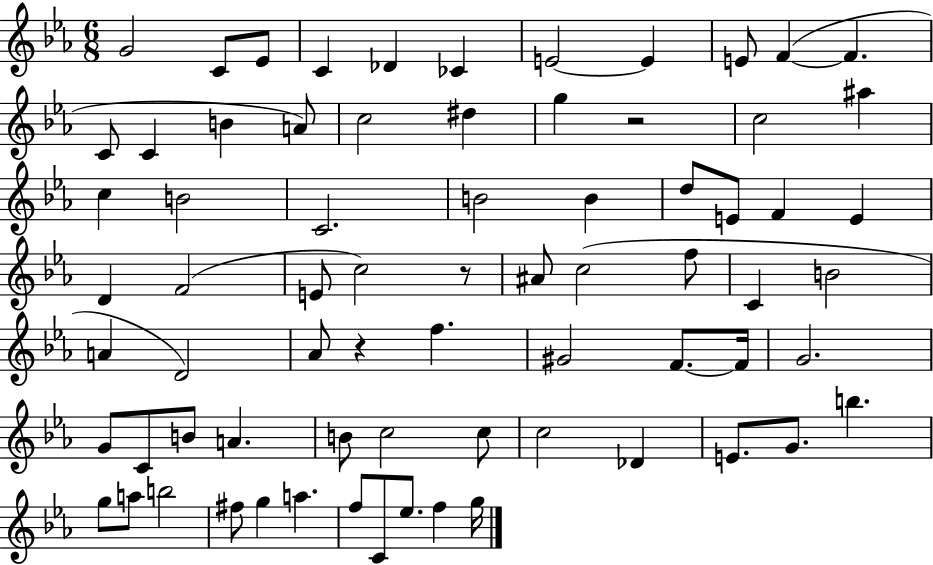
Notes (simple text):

G4/h C4/e Eb4/e C4/q Db4/q Cb4/q E4/h E4/q E4/e F4/q F4/q. C4/e C4/q B4/q A4/e C5/h D#5/q G5/q R/h C5/h A#5/q C5/q B4/h C4/h. B4/h B4/q D5/e E4/e F4/q E4/q D4/q F4/h E4/e C5/h R/e A#4/e C5/h F5/e C4/q B4/h A4/q D4/h Ab4/e R/q F5/q. G#4/h F4/e. F4/s G4/h. G4/e C4/e B4/e A4/q. B4/e C5/h C5/e C5/h Db4/q E4/e. G4/e. B5/q. G5/e A5/e B5/h F#5/e G5/q A5/q. F5/e C4/e Eb5/e. F5/q G5/s